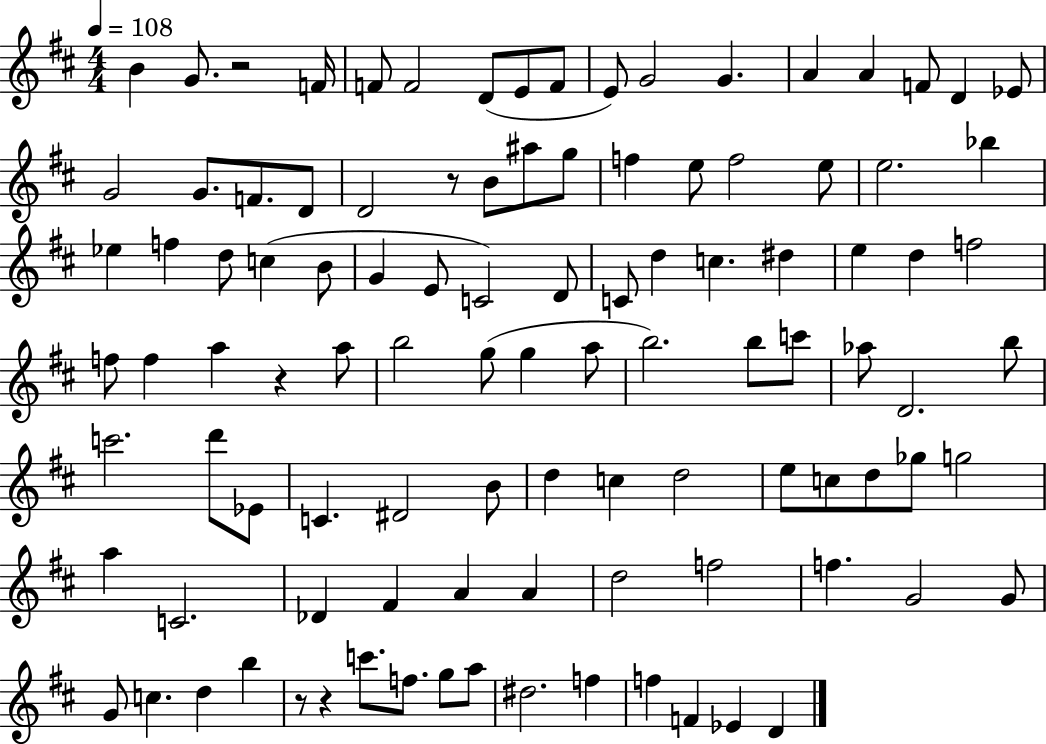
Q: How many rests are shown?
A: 5